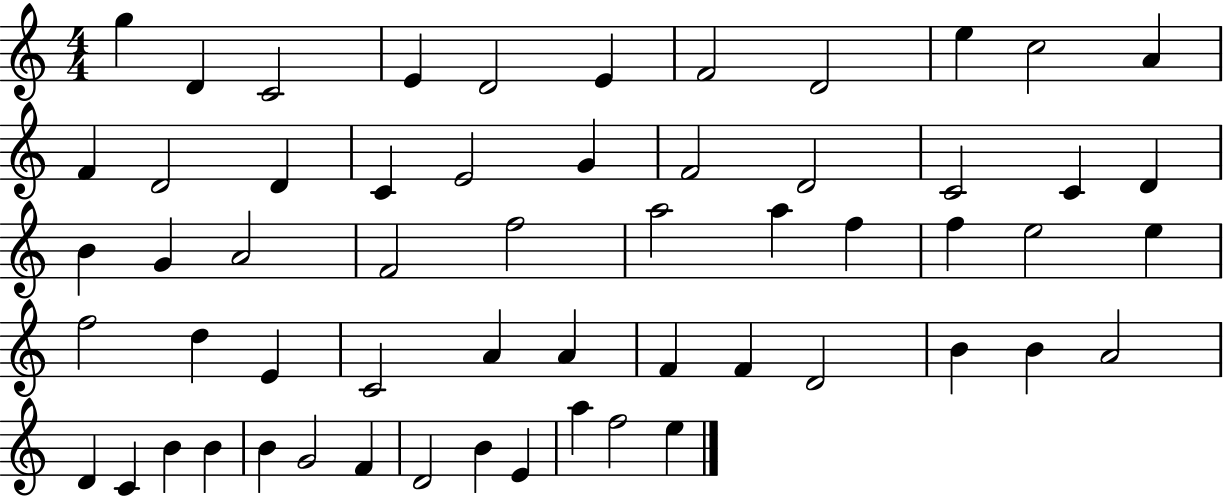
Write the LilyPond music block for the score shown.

{
  \clef treble
  \numericTimeSignature
  \time 4/4
  \key c \major
  g''4 d'4 c'2 | e'4 d'2 e'4 | f'2 d'2 | e''4 c''2 a'4 | \break f'4 d'2 d'4 | c'4 e'2 g'4 | f'2 d'2 | c'2 c'4 d'4 | \break b'4 g'4 a'2 | f'2 f''2 | a''2 a''4 f''4 | f''4 e''2 e''4 | \break f''2 d''4 e'4 | c'2 a'4 a'4 | f'4 f'4 d'2 | b'4 b'4 a'2 | \break d'4 c'4 b'4 b'4 | b'4 g'2 f'4 | d'2 b'4 e'4 | a''4 f''2 e''4 | \break \bar "|."
}